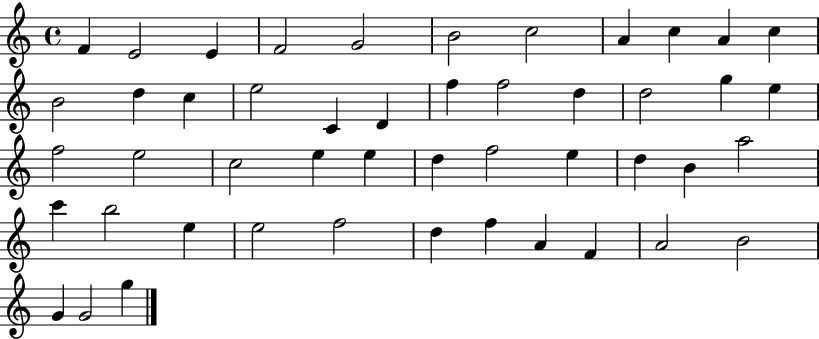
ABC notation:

X:1
T:
M:C
L:1/8
K:C
F2 E4 E2 | F4 G4 | B4 c4 | A2 c2 A2 c2 |
B4 d2 c2 | e4 C2 D2 | f2 f4 d2 | d4 g2 e2 |
f4 e4 | c4 e2 e2 | d2 f4 e2 | d2 B2 a4 |
c'2 b4 e2 | e4 f4 | d2 f2 A2 F2 | A4 B4 |
G2 G4 g2 |]